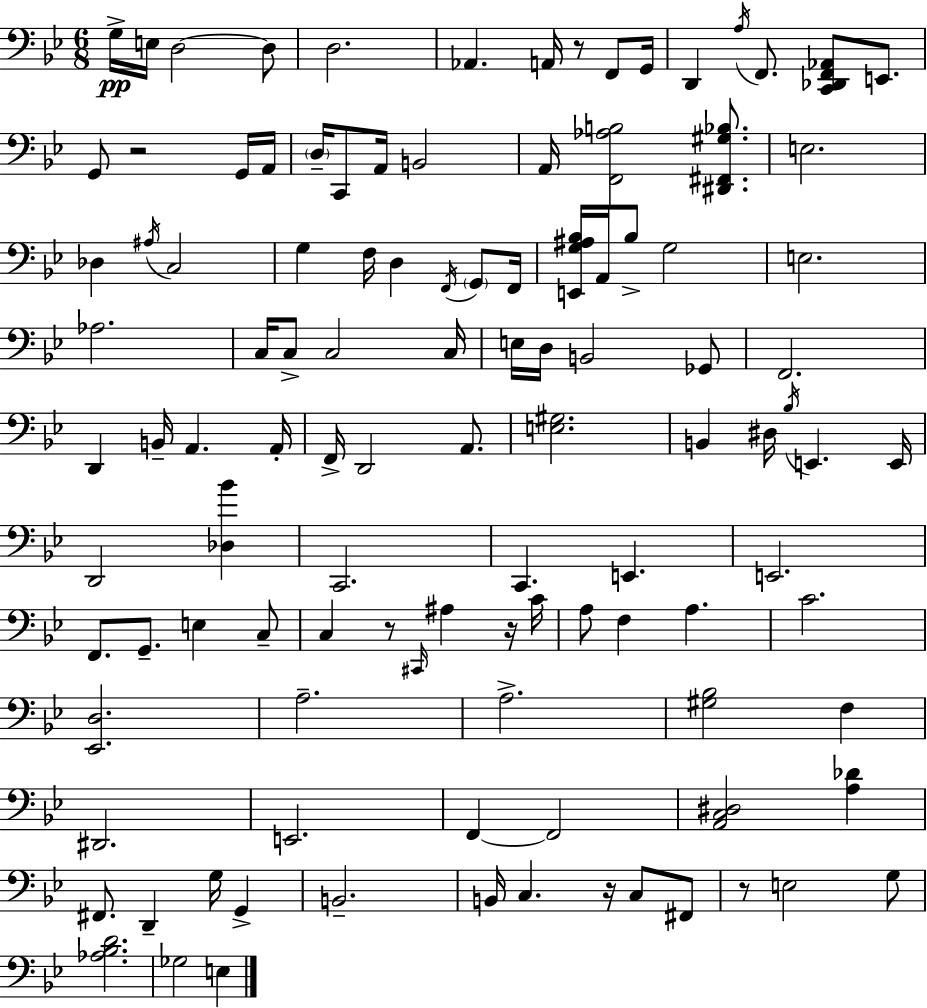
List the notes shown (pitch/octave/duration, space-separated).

G3/s E3/s D3/h D3/e D3/h. Ab2/q. A2/s R/e F2/e G2/s D2/q {A3/s} F2/e. [C2,Db2,F2,Ab2]/e E2/e. G2/e R/h G2/s A2/s D3/s C2/e A2/s B2/h A2/s [F2,Ab3,B3]/h [D#2,F#2,G#3,Bb3]/e. E3/h. Db3/q {A#3/s} C3/h G3/q F3/s D3/q {F2/s} G2/e F2/s [E2,G3,A#3,Bb3]/s A2/s Bb3/e G3/h E3/h. Ab3/h. C3/s C3/e C3/h C3/s E3/s D3/s B2/h Gb2/e F2/h. D2/q B2/s A2/q. A2/s F2/s D2/h A2/e. [E3,G#3]/h. B2/q D#3/s {Bb3/s} E2/q. E2/s D2/h [Db3,Bb4]/q C2/h. C2/q. E2/q. E2/h. F2/e. G2/e. E3/q C3/e C3/q R/e {C#2/s} A#3/q R/s C4/s A3/e F3/q A3/q. C4/h. [Eb2,D3]/h. A3/h. A3/h. [G#3,Bb3]/h F3/q D#2/h. E2/h. F2/q F2/h [A2,C3,D#3]/h [A3,Db4]/q F#2/e. D2/q G3/s G2/q B2/h. B2/s C3/q. R/s C3/e F#2/e R/e E3/h G3/e [Ab3,Bb3,D4]/h. Gb3/h E3/q